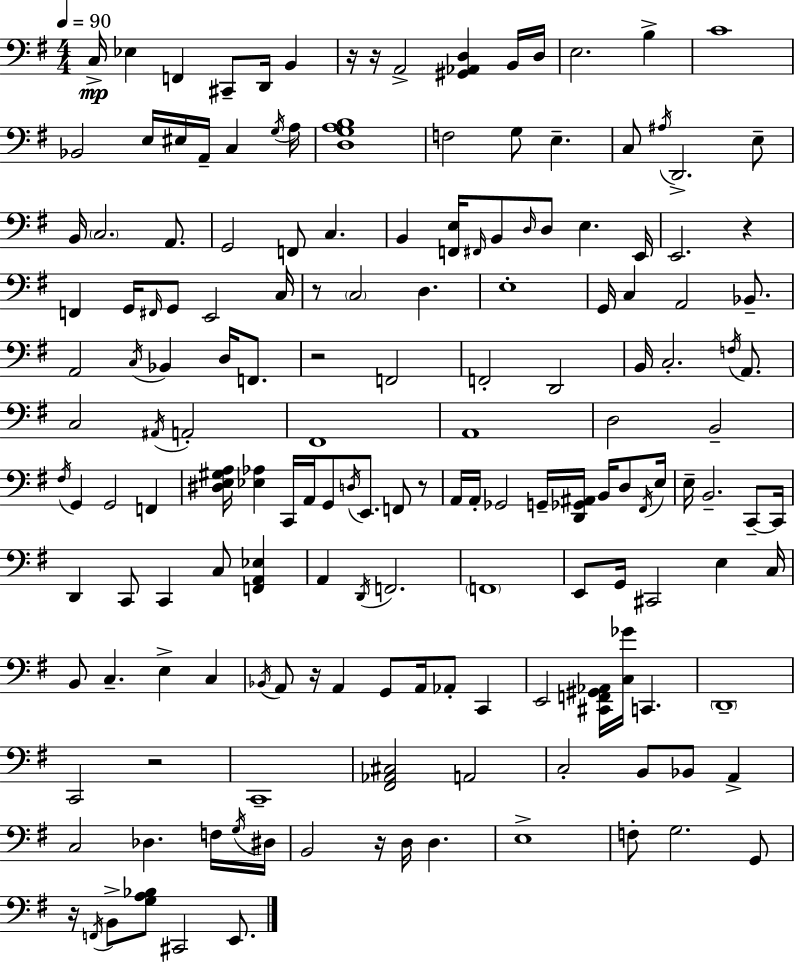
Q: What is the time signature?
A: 4/4